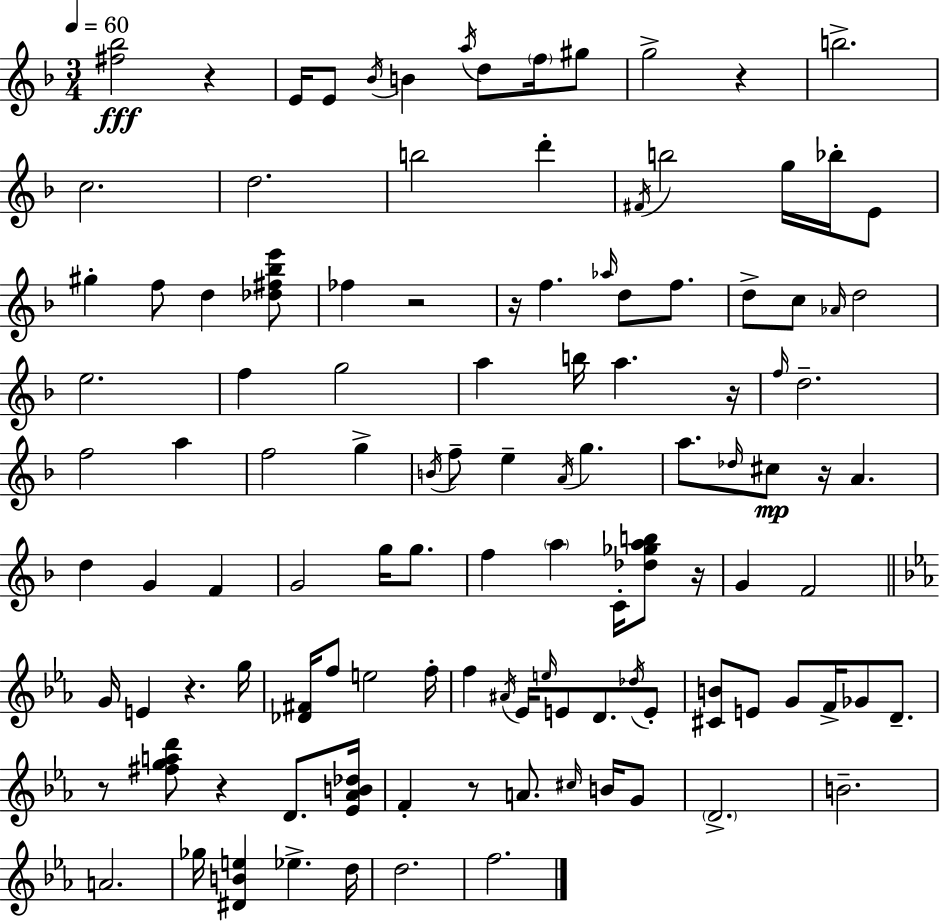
X:1
T:
M:3/4
L:1/8
Q:1/4=60
K:F
!fff![^fb]4 z2 | E/2 E {/B/2} =B2 {/a/2} d f/2 ^g | !accent!g4 z2 | !accent!=b6 |
c6 | d6 | =b4 .d'2 | {/^F/2} =b4 g/2 ._b/2 E |
.^g2 f d2 [_d^fbe'] | _f2 z4 | z/2 f3 {_a/2} d f3/2 | !accent!d c {_A/2} d4 |
e6 | f2 g4 | a2 =b/2 a3 z/2 | {f/2} !tenuto!d6 |
f4 a2 | f4 !accent!g2 | {/=B/2} !tenuto!f !tenuto!e2 {/A/2} g3 | a3/2 {_d/2} !mp!^c z/2 A3 |
d2 G2 F2 | G4 g/2 g3/2 | f2 a2 .C/2 [_d_ga=b] z/2 | G2 F4 ||
K:Eb
G/2 =E2 z3 g/2 | [_D^F]/2 =f =e4 .=f/2 | f2 {/^A/2} E/2 {=e/2} =E D3/2 {/_d/2} .=E | [^C=B] =E G !accent!F/2 _G !tenuto!D3/2 |
z [^fg=ad'] z2 D3/2 [E_A=B_d]/2 | .F2 z =A3/2 {^c/2} =B/2 G | !accent!D6 | !tenuto!=B6 |
=A6 | _g/2 [^D=B=e]2 !accent!_e3 =d/2 | d6 | f6 |]